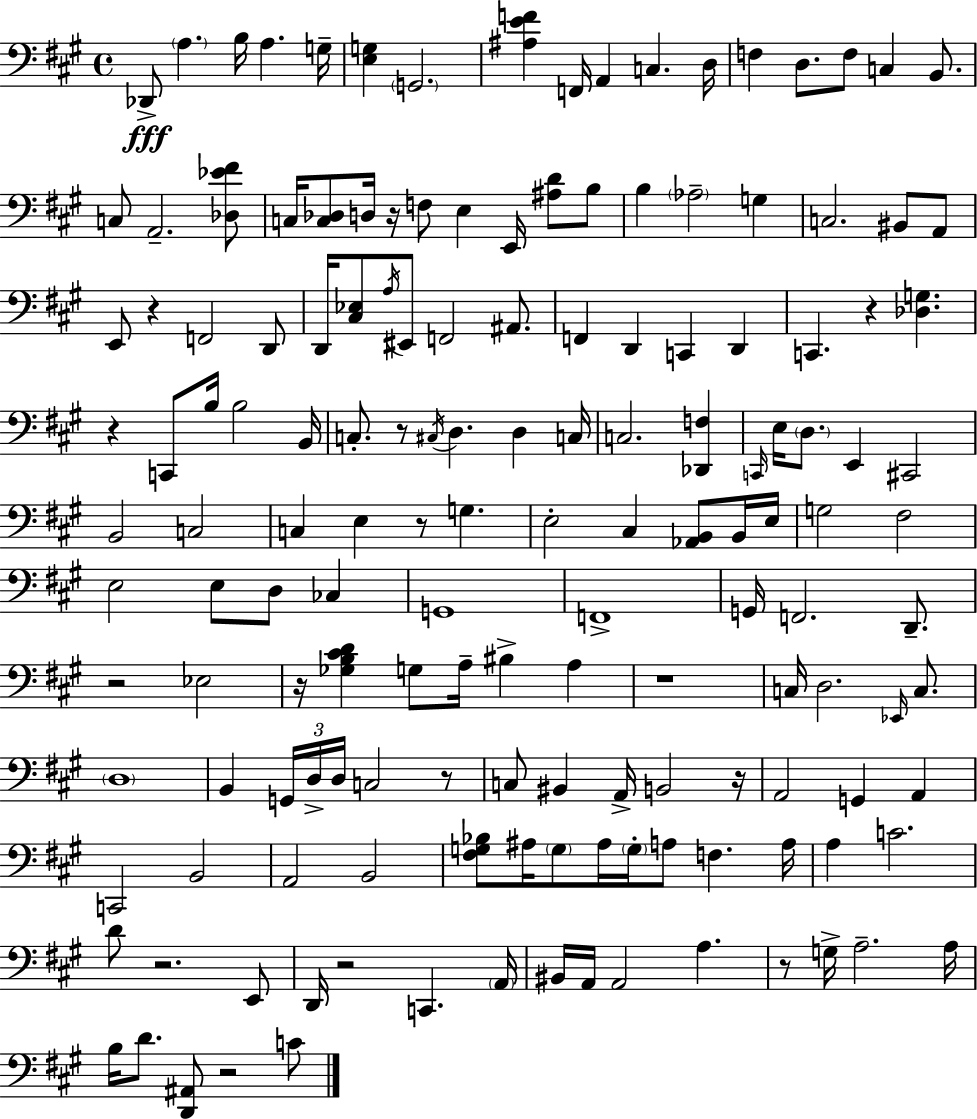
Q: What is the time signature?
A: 4/4